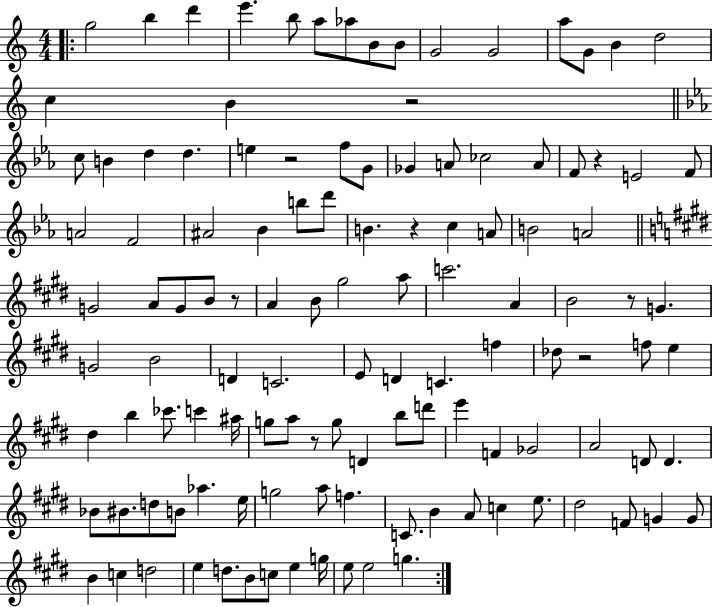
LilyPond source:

{
  \clef treble
  \numericTimeSignature
  \time 4/4
  \key c \major
  \repeat volta 2 { \bar ".|:" g''2 b''4 d'''4 | e'''4. b''8 a''8 aes''8 b'8 b'8 | g'2 g'2 | a''8 g'8 b'4 d''2 | \break c''4 b'4 r2 | \bar "||" \break \key ees \major c''8 b'4 d''4 d''4. | e''4 r2 f''8 g'8 | ges'4 a'8 ces''2 a'8 | f'8 r4 e'2 f'8 | \break a'2 f'2 | ais'2 bes'4 b''8 d'''8 | b'4. r4 c''4 a'8 | b'2 a'2 | \break \bar "||" \break \key e \major g'2 a'8 g'8 b'8 r8 | a'4 b'8 gis''2 a''8 | c'''2. a'4 | b'2 r8 g'4. | \break g'2 b'2 | d'4 c'2. | e'8 d'4 c'4. f''4 | des''8 r2 f''8 e''4 | \break dis''4 b''4 ces'''8. c'''4 ais''16 | g''8 a''8 r8 g''8 d'4 b''8 d'''8 | e'''4 f'4 ges'2 | a'2 d'8 d'4. | \break bes'8 bis'8. d''8 b'8 aes''4. e''16 | g''2 a''8 f''4. | c'8. b'4 a'8 c''4 e''8. | dis''2 f'8 g'4 g'8 | \break b'4 c''4 d''2 | e''4 d''8. b'8 c''8 e''4 g''16 | e''8 e''2 g''4. | }
}